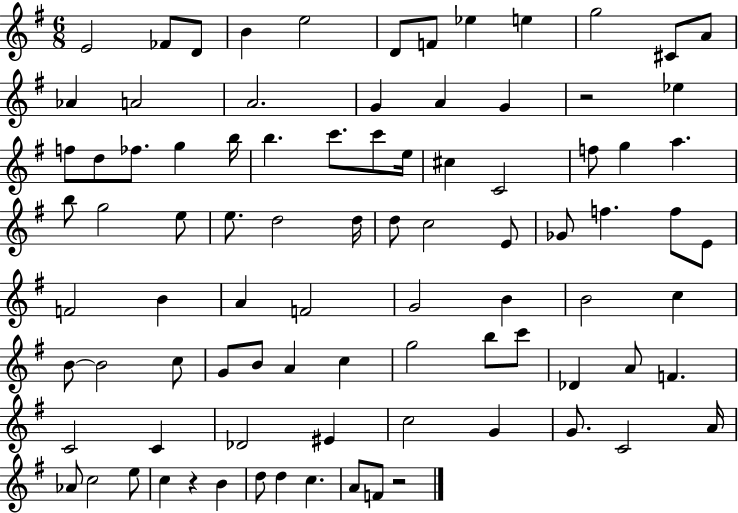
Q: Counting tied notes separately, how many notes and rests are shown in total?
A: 89